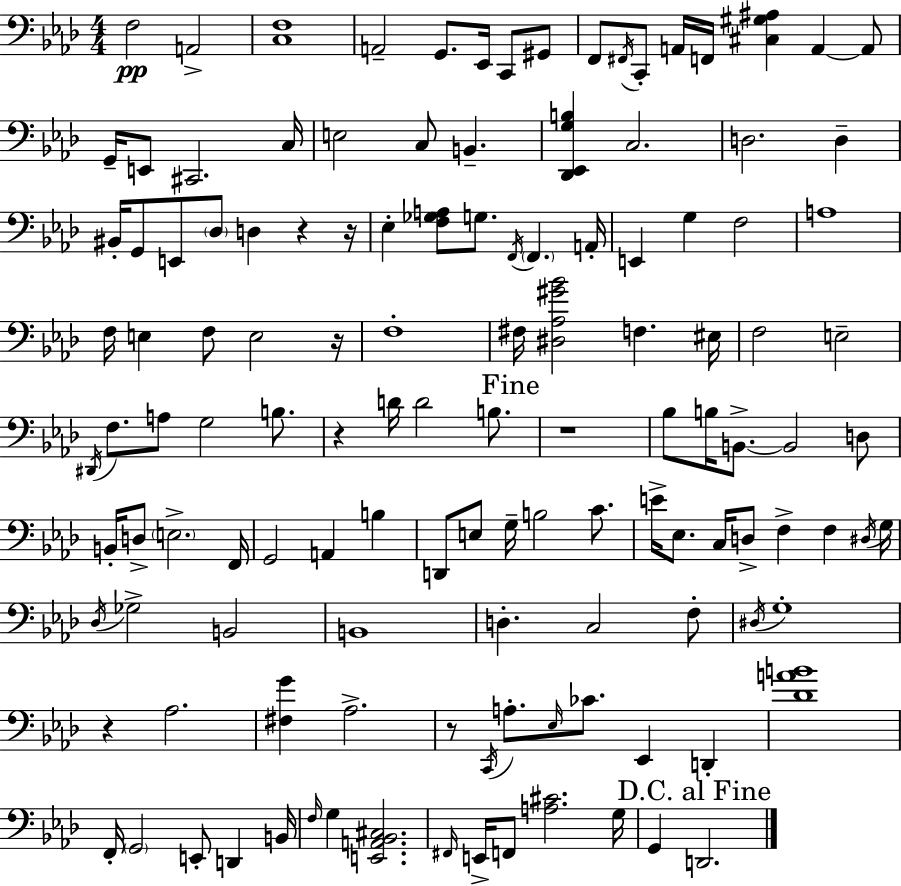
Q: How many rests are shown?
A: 7